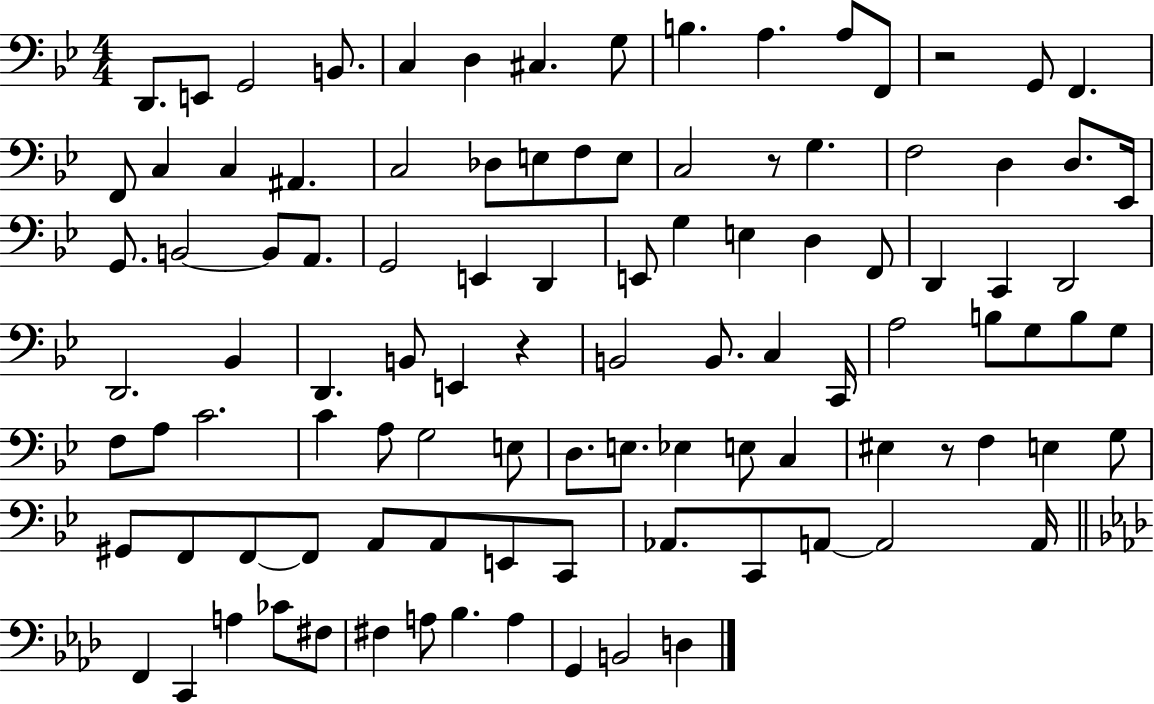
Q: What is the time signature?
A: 4/4